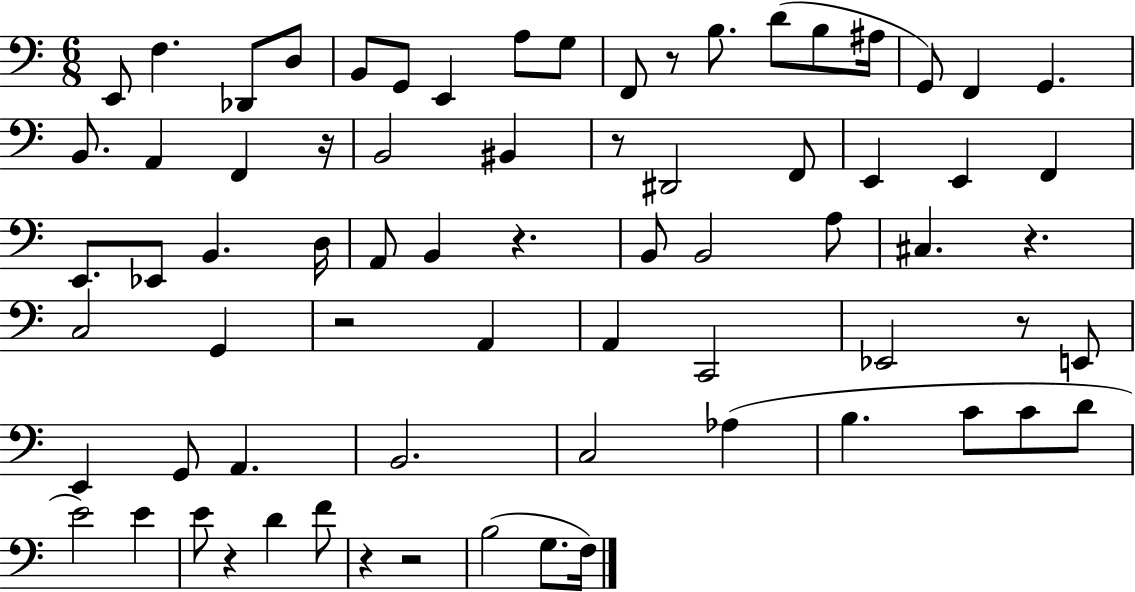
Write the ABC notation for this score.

X:1
T:
M:6/8
L:1/8
K:C clef=bass
E,, F,3 _D,, =D, | B,, G,, E,,2 A, G, | F,, z B,3/2 (D B, ^A,/2 | G,,) F,,2 G,,3 |
B,,3/2 A,,2 F,,2 z/2 | B,,4 ^B,,2 | z ^D,,4 F,, | E,,2 E,,2 F,,2 |
E,,3/2 _E,, B,,3 D,/2 | A,, B,,2 z3 | B,, B,,4 A, | ^C,3 z3 |
C,4 G,,2 | z4 A,,2 | A,,2 C,,4 | _E,,4 z =E,, |
E,,2 G,, A,,3 | B,,6 | C,4 (_A,2 | B,3 C C D |
E4) E2 | E z2 D2 F | z2 z4 | (B,4 G,3/2 F,/2) |]